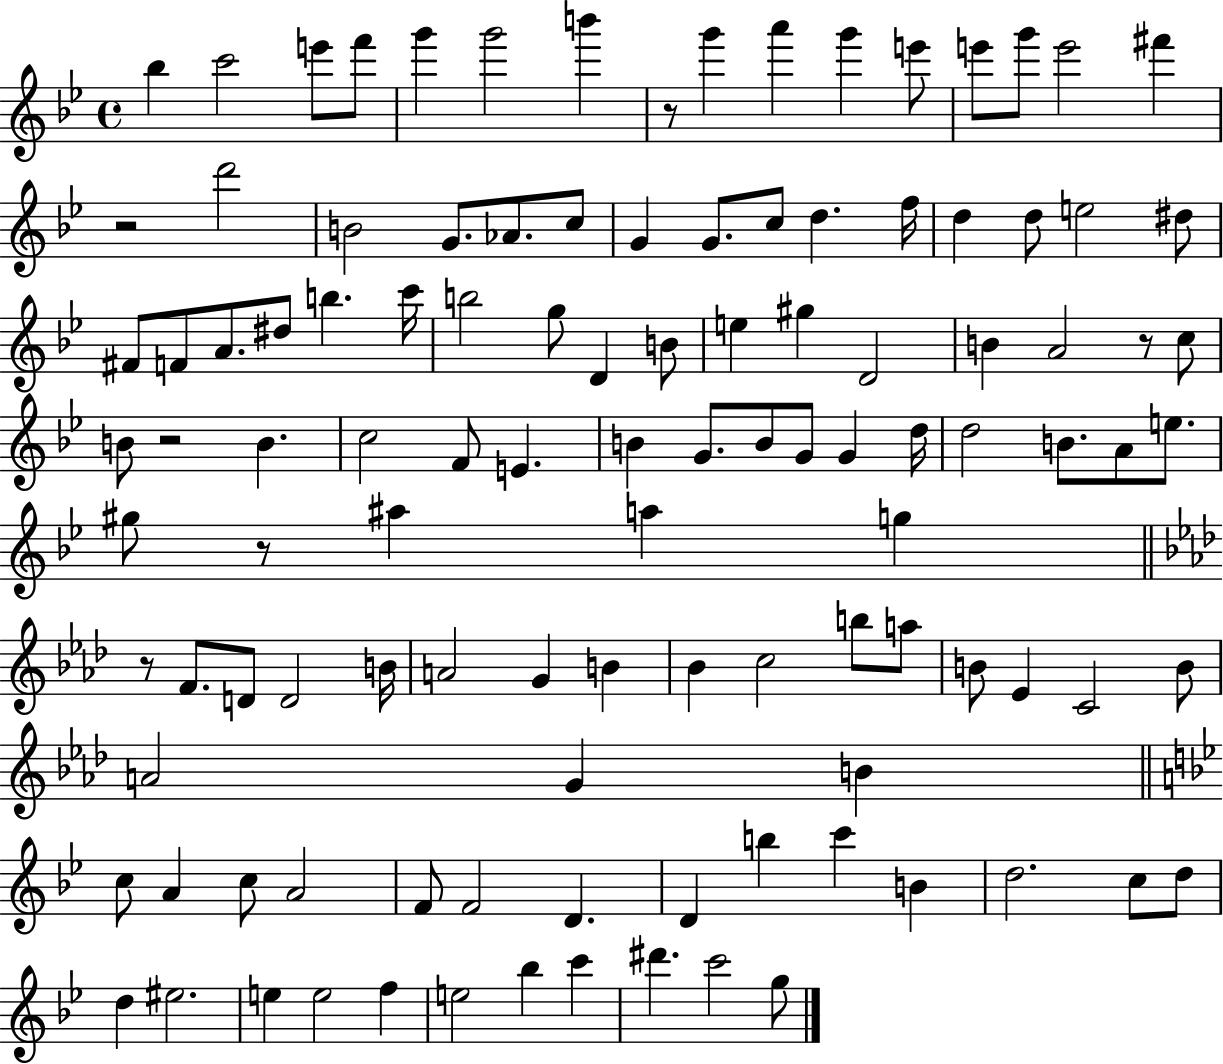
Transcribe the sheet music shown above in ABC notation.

X:1
T:
M:C
L:1/8
K:Bb
b2 c'4 =e' f' | g'2 g'4 =b'2 | z g'2 a'2 g'2 =e' | =e' g' =e'4 ^f'2 |
z4 d'4 | =B4 G3/2 _A3/2 c | G2 G3/2 c d3 f/2 | d2 d =e4 ^d |
^F =F A3/2 ^d =b3 c'/2 | =b4 g D2 =B | =e2 ^g2 D4 | =B2 A4 z c |
=B z4 =B3 | c4 F =E3 | =B2 G3/2 =B G G2 d/2 | d4 =B3/2 A =e3/2 |
^g z ^a2 =a2 =g2 ||
K:Fm
z F3/2 =D =D4 =B/2 | =A4 G2 =B2 | B2 c4 =b =a | =B E2 C4 =B |
=A4 G2 =B2 ||
K:Bb
c A2 c A4 | F F4 D3 | D2 =b2 c'2 =B2 | d6 c d |
d2 ^e6 | =e2 =e4 f2 | =e4 b2 c'2 | ^d'3 c'4 g |]